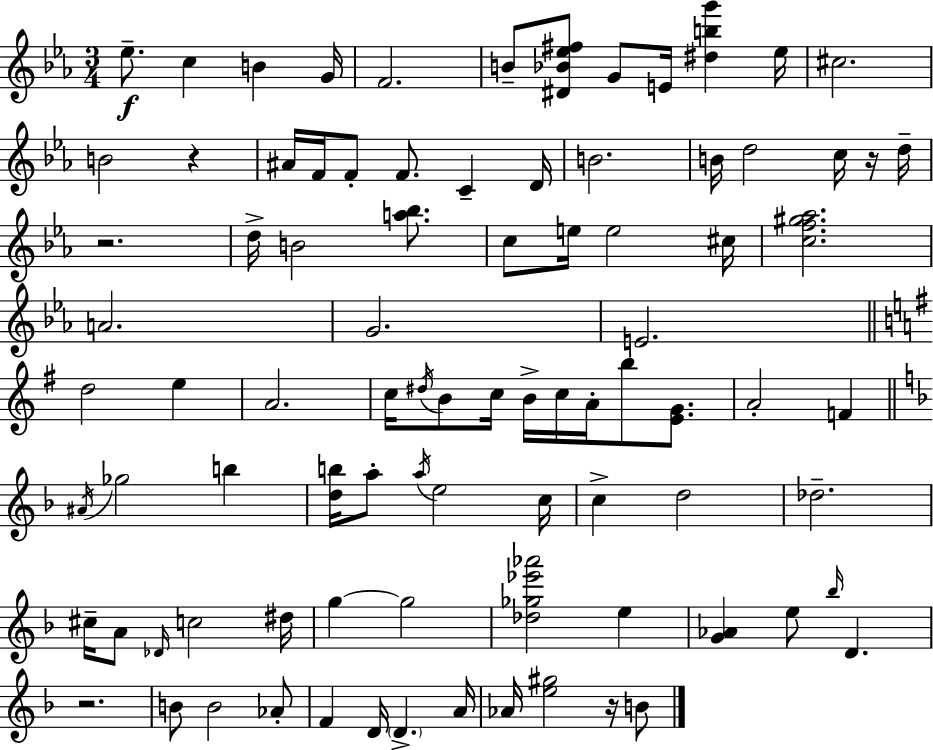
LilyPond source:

{
  \clef treble
  \numericTimeSignature
  \time 3/4
  \key c \minor
  ees''8.--\f c''4 b'4 g'16 | f'2. | b'8-- <dis' bes' ees'' fis''>8 g'8 e'16 <dis'' b'' g'''>4 ees''16 | cis''2. | \break b'2 r4 | ais'16 f'16 f'8-. f'8. c'4-- d'16 | b'2. | b'16 d''2 c''16 r16 d''16-- | \break r2. | d''16-> b'2 <a'' bes''>8. | c''8 e''16 e''2 cis''16 | <c'' f'' gis'' aes''>2. | \break a'2. | g'2. | e'2. | \bar "||" \break \key e \minor d''2 e''4 | a'2. | c''16 \acciaccatura { dis''16 } b'8 c''16 b'16-> c''16 a'16-. b''8 <e' g'>8. | a'2-. f'4 | \break \bar "||" \break \key d \minor \acciaccatura { ais'16 } ges''2 b''4 | <d'' b''>16 a''8-. \acciaccatura { a''16 } e''2 c''16 | c''4-> d''2 | des''2.-- | \break cis''16-- a'8 \grace { des'16 } c''2 dis''16 | g''4~ g''2 | <des'' ges'' ees''' aes'''>2 e''4 | <g' aes'>4 e''8 \grace { bes''16 } d'4. | \break r2. | b'8 b'2 aes'8-. | f'4 d'16 \parenthesize d'4.-> a'16 | aes'16 <e'' gis''>2 r16 b'8 | \break \bar "|."
}